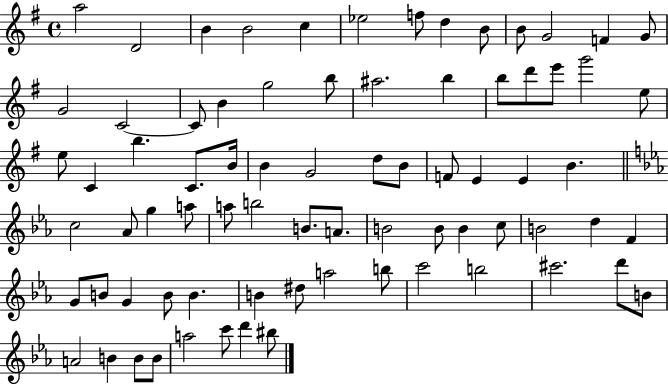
A5/h D4/h B4/q B4/h C5/q Eb5/h F5/e D5/q B4/e B4/e G4/h F4/q G4/e G4/h C4/h C4/e B4/q G5/h B5/e A#5/h. B5/q B5/e D6/e E6/e G6/h E5/e E5/e C4/q B5/q. C4/e. B4/s B4/q G4/h D5/e B4/e F4/e E4/q E4/q B4/q. C5/h Ab4/e G5/q A5/e A5/e B5/h B4/e. A4/e. B4/h B4/e B4/q C5/e B4/h D5/q F4/q G4/e B4/e G4/q B4/e B4/q. B4/q D#5/e A5/h B5/e C6/h B5/h C#6/h. D6/e B4/e A4/h B4/q B4/e B4/e A5/h C6/e D6/q B#5/e